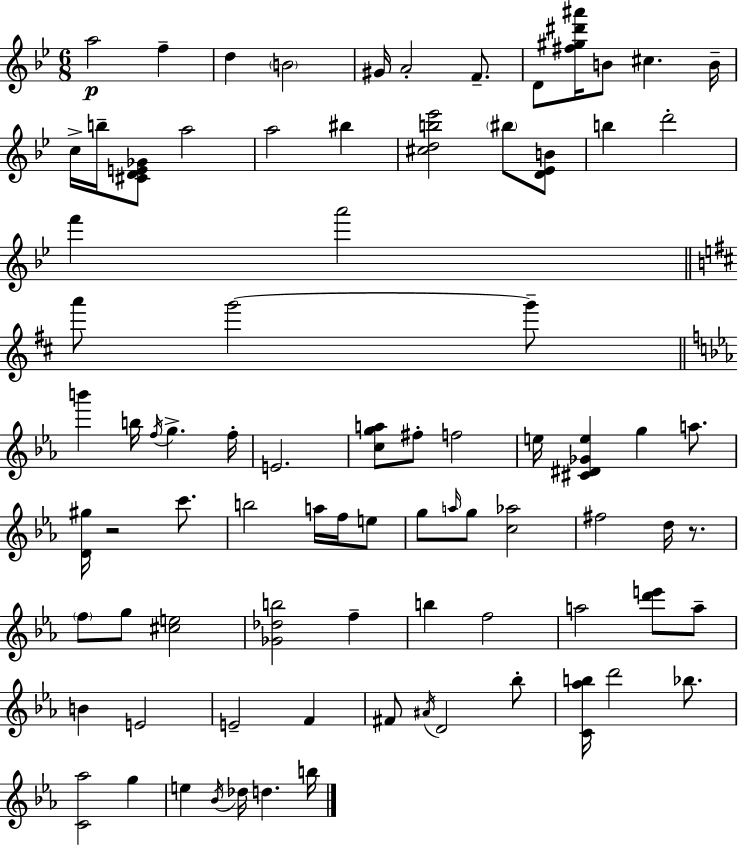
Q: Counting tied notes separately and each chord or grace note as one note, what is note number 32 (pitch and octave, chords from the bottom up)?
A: G5